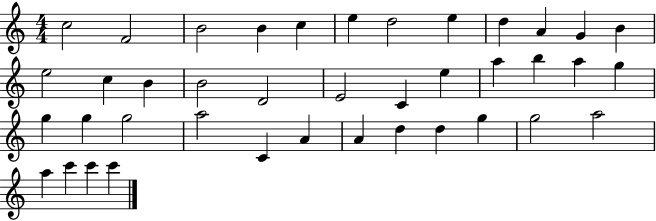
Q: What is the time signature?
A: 4/4